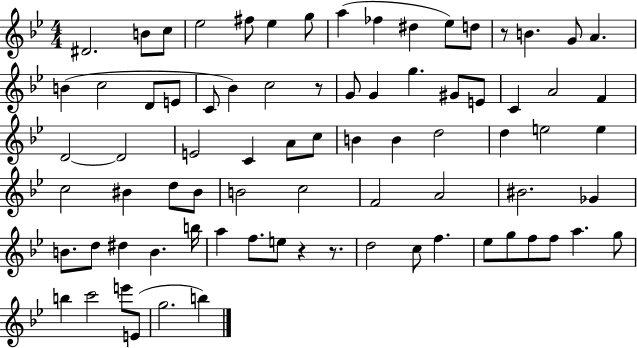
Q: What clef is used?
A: treble